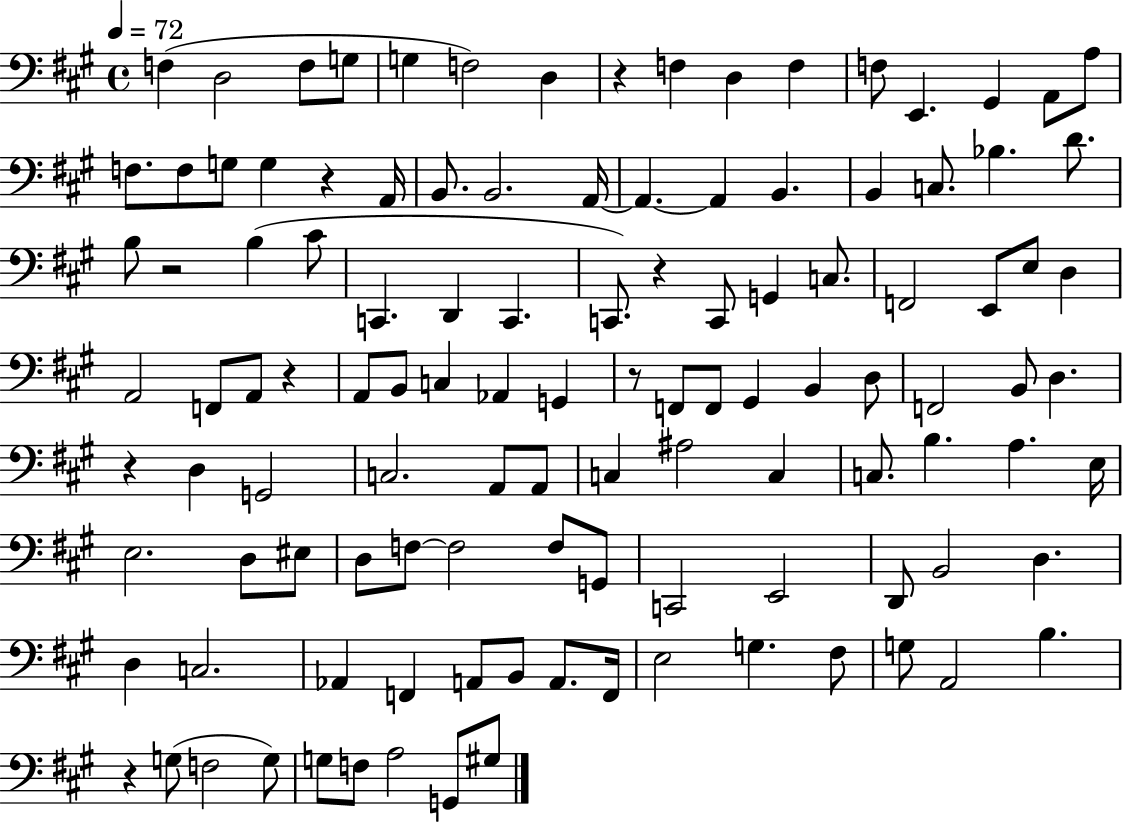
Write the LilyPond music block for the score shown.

{
  \clef bass
  \time 4/4
  \defaultTimeSignature
  \key a \major
  \tempo 4 = 72
  f4( d2 f8 g8 | g4 f2) d4 | r4 f4 d4 f4 | f8 e,4. gis,4 a,8 a8 | \break f8. f8 g8 g4 r4 a,16 | b,8. b,2. a,16~ | a,4.~ a,4 b,4. | b,4 c8. bes4. d'8. | \break b8 r2 b4( cis'8 | c,4. d,4 c,4. | c,8.) r4 c,8 g,4 c8. | f,2 e,8 e8 d4 | \break a,2 f,8 a,8 r4 | a,8 b,8 c4 aes,4 g,4 | r8 f,8 f,8 gis,4 b,4 d8 | f,2 b,8 d4. | \break r4 d4 g,2 | c2. a,8 a,8 | c4 ais2 c4 | c8. b4. a4. e16 | \break e2. d8 eis8 | d8 f8~ f2 f8 g,8 | c,2 e,2 | d,8 b,2 d4. | \break d4 c2. | aes,4 f,4 a,8 b,8 a,8. f,16 | e2 g4. fis8 | g8 a,2 b4. | \break r4 g8( f2 g8) | g8 f8 a2 g,8 gis8 | \bar "|."
}